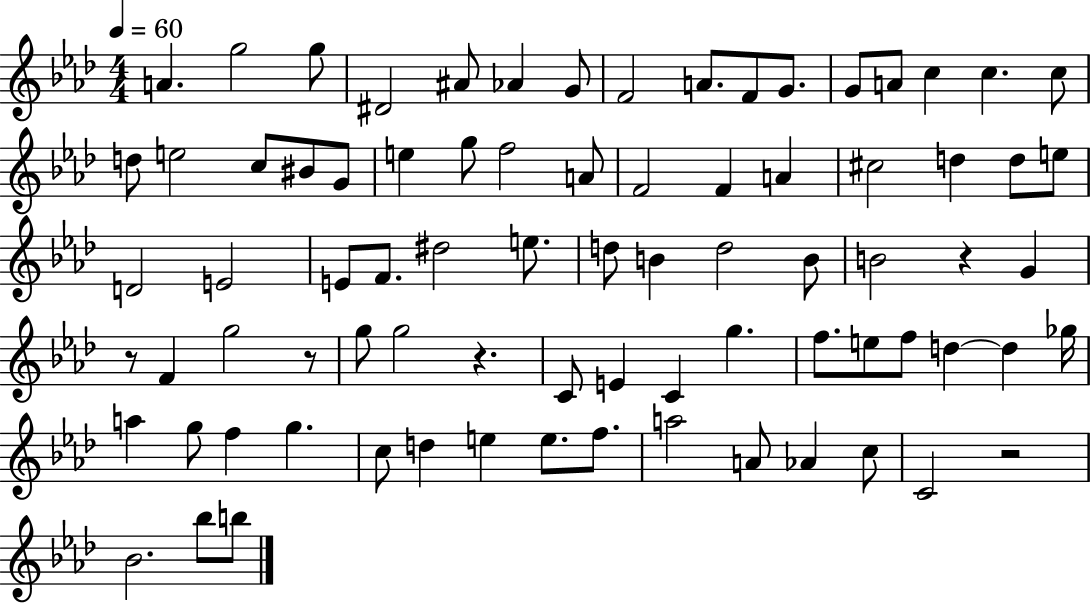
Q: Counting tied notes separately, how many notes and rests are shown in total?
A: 80